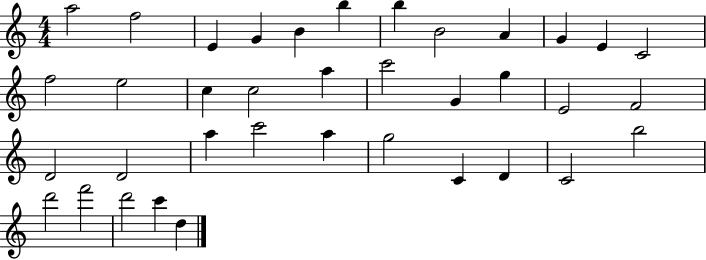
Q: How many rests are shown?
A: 0